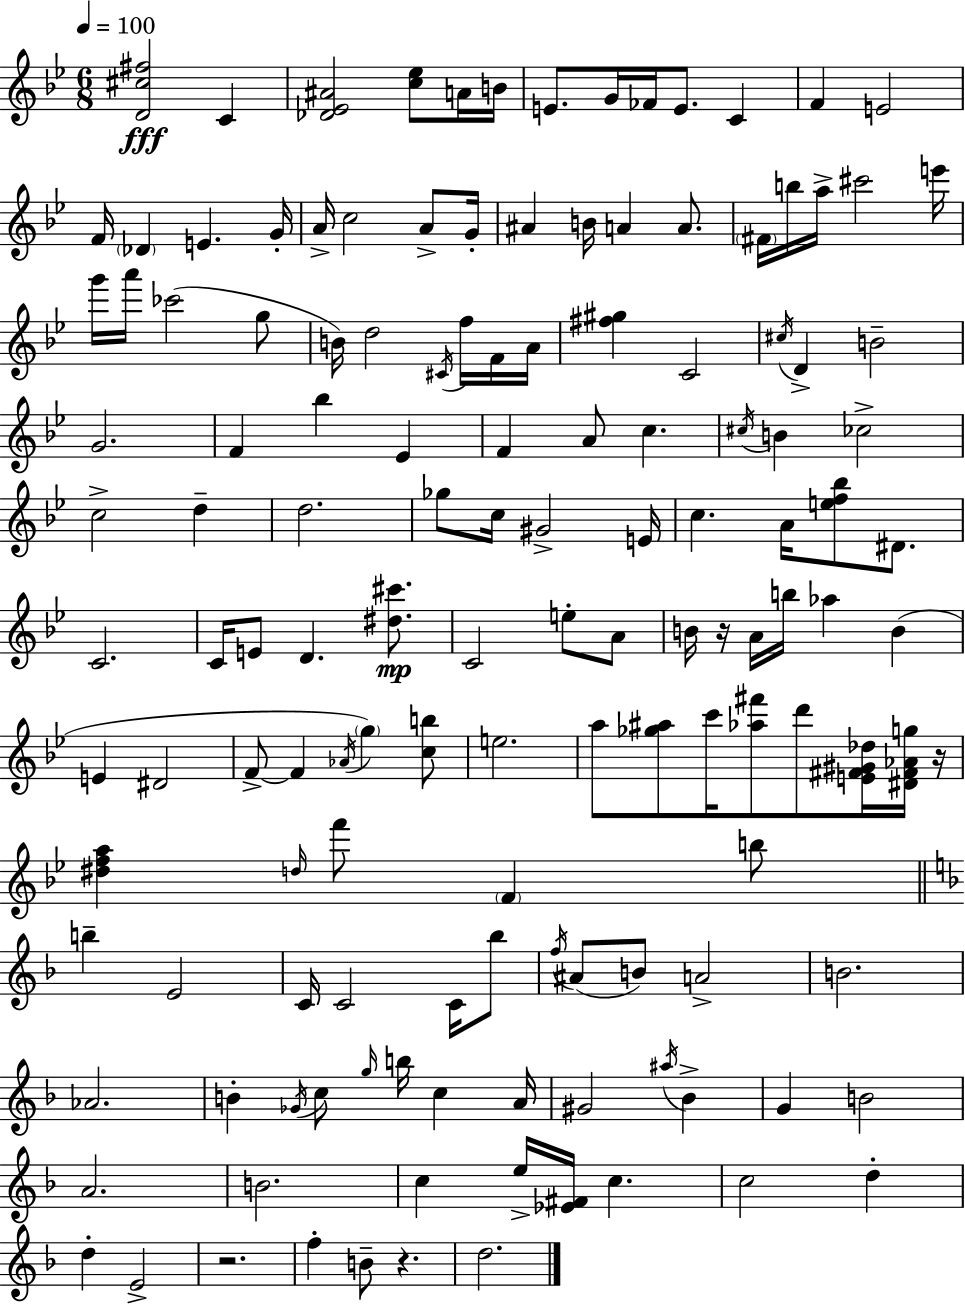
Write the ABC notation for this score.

X:1
T:
M:6/8
L:1/8
Q:1/4=100
K:Gm
!fff![D^c^f]4 =C2 | [_DE^A]4 [ce] =A/2 =B/2 | =E3/2 G/2 _F/2 =E3/2 C2 | F2 =E4 |
F/2 _D2 =E3 .G/2 | !accent!A/2 c4 !accent!A .G/2 | ^A2 =B/2 =A2 =A3/2 | ^F/2 =b/2 !accent!a/2 ^c'4 =e'/2 |
g'/2 a'/2 (_c'4 g | =B/2) d4 {/^C/2} f/2 F/2 A/2 | [^f^g]2 C4 | {/^c/2} !accent!D2 !tenuto!=B4 |
G6 | F2 b2 E2 | F2 A c3 | {/^c/2} =B2 !accent!_c4 |
!accent!c4 !tenuto!d2 | d6 | _g c/2 !accent!^G4 =E/2 | c3 A/2 [=efb] ^D3/2 |
C6 | C/2 =E D3 !mp![^d^c']3/2 | C4 .=e A | =B/2 z/2 A/2 =b/2 _a2 (=B2 |
=E2 ^D4 | !accent!F- F2 {/_A/2} g2) [c=b] | =e6 | a [_g^a] c'/2 [_a^f'] d' [=E^F^G_d]/2 [^D^F_A=g]/2 z/2 |
[^dfa]2 {=d/2} f' F2 =b ||
K:Dm
!tenuto!=b2 E4 | C/2 C4 C/2 b | {/f/2} (^A =B) !accent!=A4 | =B6 |
_A6 | .=B2 {/_G/2} c {=g/2} =b/2 c2 A/2 | ^G4 {/^a/2} !accent!B2 | G2 =B4 |
A6 | =B6 | c2 !accent!e/2 [_E^F]/2 c3 | c4 .d2 |
.d2 !accent!E4 | z6 | .f2 !tenuto!=B z3 | d6 |]